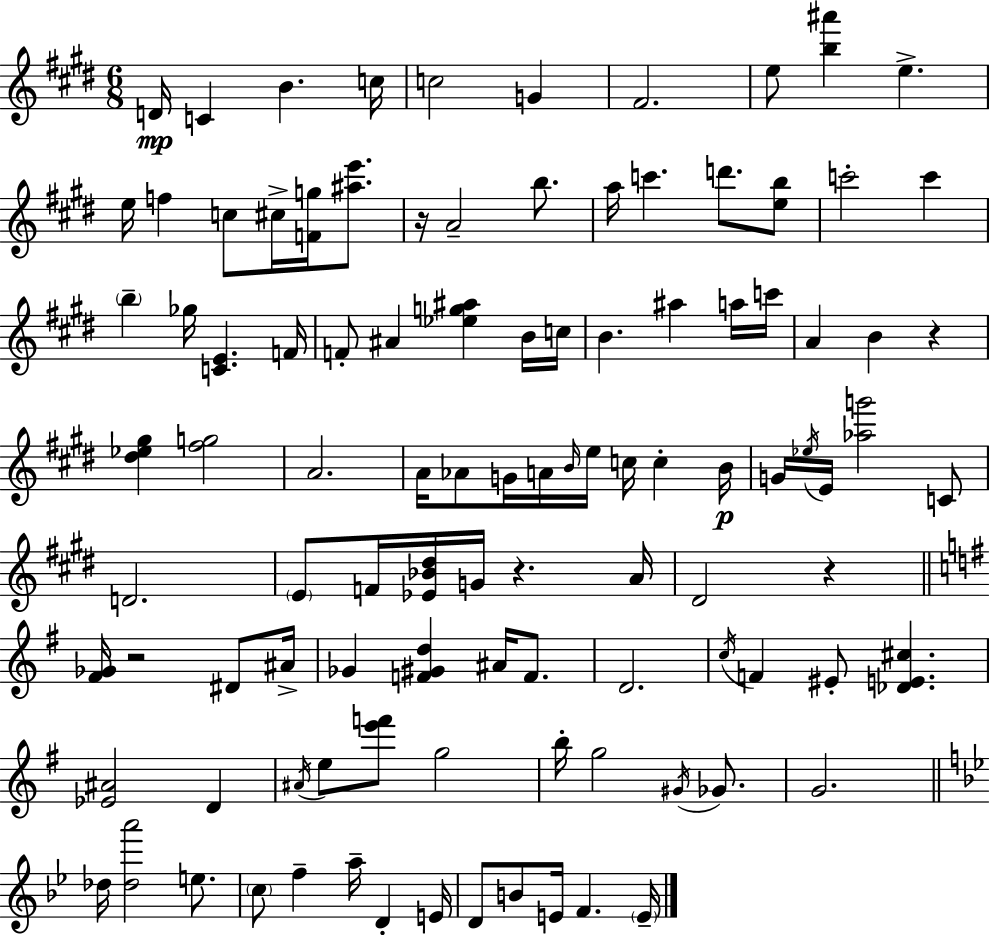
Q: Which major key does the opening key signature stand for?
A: E major